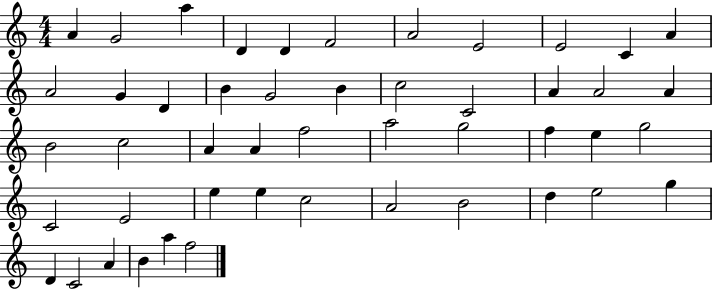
{
  \clef treble
  \numericTimeSignature
  \time 4/4
  \key c \major
  a'4 g'2 a''4 | d'4 d'4 f'2 | a'2 e'2 | e'2 c'4 a'4 | \break a'2 g'4 d'4 | b'4 g'2 b'4 | c''2 c'2 | a'4 a'2 a'4 | \break b'2 c''2 | a'4 a'4 f''2 | a''2 g''2 | f''4 e''4 g''2 | \break c'2 e'2 | e''4 e''4 c''2 | a'2 b'2 | d''4 e''2 g''4 | \break d'4 c'2 a'4 | b'4 a''4 f''2 | \bar "|."
}